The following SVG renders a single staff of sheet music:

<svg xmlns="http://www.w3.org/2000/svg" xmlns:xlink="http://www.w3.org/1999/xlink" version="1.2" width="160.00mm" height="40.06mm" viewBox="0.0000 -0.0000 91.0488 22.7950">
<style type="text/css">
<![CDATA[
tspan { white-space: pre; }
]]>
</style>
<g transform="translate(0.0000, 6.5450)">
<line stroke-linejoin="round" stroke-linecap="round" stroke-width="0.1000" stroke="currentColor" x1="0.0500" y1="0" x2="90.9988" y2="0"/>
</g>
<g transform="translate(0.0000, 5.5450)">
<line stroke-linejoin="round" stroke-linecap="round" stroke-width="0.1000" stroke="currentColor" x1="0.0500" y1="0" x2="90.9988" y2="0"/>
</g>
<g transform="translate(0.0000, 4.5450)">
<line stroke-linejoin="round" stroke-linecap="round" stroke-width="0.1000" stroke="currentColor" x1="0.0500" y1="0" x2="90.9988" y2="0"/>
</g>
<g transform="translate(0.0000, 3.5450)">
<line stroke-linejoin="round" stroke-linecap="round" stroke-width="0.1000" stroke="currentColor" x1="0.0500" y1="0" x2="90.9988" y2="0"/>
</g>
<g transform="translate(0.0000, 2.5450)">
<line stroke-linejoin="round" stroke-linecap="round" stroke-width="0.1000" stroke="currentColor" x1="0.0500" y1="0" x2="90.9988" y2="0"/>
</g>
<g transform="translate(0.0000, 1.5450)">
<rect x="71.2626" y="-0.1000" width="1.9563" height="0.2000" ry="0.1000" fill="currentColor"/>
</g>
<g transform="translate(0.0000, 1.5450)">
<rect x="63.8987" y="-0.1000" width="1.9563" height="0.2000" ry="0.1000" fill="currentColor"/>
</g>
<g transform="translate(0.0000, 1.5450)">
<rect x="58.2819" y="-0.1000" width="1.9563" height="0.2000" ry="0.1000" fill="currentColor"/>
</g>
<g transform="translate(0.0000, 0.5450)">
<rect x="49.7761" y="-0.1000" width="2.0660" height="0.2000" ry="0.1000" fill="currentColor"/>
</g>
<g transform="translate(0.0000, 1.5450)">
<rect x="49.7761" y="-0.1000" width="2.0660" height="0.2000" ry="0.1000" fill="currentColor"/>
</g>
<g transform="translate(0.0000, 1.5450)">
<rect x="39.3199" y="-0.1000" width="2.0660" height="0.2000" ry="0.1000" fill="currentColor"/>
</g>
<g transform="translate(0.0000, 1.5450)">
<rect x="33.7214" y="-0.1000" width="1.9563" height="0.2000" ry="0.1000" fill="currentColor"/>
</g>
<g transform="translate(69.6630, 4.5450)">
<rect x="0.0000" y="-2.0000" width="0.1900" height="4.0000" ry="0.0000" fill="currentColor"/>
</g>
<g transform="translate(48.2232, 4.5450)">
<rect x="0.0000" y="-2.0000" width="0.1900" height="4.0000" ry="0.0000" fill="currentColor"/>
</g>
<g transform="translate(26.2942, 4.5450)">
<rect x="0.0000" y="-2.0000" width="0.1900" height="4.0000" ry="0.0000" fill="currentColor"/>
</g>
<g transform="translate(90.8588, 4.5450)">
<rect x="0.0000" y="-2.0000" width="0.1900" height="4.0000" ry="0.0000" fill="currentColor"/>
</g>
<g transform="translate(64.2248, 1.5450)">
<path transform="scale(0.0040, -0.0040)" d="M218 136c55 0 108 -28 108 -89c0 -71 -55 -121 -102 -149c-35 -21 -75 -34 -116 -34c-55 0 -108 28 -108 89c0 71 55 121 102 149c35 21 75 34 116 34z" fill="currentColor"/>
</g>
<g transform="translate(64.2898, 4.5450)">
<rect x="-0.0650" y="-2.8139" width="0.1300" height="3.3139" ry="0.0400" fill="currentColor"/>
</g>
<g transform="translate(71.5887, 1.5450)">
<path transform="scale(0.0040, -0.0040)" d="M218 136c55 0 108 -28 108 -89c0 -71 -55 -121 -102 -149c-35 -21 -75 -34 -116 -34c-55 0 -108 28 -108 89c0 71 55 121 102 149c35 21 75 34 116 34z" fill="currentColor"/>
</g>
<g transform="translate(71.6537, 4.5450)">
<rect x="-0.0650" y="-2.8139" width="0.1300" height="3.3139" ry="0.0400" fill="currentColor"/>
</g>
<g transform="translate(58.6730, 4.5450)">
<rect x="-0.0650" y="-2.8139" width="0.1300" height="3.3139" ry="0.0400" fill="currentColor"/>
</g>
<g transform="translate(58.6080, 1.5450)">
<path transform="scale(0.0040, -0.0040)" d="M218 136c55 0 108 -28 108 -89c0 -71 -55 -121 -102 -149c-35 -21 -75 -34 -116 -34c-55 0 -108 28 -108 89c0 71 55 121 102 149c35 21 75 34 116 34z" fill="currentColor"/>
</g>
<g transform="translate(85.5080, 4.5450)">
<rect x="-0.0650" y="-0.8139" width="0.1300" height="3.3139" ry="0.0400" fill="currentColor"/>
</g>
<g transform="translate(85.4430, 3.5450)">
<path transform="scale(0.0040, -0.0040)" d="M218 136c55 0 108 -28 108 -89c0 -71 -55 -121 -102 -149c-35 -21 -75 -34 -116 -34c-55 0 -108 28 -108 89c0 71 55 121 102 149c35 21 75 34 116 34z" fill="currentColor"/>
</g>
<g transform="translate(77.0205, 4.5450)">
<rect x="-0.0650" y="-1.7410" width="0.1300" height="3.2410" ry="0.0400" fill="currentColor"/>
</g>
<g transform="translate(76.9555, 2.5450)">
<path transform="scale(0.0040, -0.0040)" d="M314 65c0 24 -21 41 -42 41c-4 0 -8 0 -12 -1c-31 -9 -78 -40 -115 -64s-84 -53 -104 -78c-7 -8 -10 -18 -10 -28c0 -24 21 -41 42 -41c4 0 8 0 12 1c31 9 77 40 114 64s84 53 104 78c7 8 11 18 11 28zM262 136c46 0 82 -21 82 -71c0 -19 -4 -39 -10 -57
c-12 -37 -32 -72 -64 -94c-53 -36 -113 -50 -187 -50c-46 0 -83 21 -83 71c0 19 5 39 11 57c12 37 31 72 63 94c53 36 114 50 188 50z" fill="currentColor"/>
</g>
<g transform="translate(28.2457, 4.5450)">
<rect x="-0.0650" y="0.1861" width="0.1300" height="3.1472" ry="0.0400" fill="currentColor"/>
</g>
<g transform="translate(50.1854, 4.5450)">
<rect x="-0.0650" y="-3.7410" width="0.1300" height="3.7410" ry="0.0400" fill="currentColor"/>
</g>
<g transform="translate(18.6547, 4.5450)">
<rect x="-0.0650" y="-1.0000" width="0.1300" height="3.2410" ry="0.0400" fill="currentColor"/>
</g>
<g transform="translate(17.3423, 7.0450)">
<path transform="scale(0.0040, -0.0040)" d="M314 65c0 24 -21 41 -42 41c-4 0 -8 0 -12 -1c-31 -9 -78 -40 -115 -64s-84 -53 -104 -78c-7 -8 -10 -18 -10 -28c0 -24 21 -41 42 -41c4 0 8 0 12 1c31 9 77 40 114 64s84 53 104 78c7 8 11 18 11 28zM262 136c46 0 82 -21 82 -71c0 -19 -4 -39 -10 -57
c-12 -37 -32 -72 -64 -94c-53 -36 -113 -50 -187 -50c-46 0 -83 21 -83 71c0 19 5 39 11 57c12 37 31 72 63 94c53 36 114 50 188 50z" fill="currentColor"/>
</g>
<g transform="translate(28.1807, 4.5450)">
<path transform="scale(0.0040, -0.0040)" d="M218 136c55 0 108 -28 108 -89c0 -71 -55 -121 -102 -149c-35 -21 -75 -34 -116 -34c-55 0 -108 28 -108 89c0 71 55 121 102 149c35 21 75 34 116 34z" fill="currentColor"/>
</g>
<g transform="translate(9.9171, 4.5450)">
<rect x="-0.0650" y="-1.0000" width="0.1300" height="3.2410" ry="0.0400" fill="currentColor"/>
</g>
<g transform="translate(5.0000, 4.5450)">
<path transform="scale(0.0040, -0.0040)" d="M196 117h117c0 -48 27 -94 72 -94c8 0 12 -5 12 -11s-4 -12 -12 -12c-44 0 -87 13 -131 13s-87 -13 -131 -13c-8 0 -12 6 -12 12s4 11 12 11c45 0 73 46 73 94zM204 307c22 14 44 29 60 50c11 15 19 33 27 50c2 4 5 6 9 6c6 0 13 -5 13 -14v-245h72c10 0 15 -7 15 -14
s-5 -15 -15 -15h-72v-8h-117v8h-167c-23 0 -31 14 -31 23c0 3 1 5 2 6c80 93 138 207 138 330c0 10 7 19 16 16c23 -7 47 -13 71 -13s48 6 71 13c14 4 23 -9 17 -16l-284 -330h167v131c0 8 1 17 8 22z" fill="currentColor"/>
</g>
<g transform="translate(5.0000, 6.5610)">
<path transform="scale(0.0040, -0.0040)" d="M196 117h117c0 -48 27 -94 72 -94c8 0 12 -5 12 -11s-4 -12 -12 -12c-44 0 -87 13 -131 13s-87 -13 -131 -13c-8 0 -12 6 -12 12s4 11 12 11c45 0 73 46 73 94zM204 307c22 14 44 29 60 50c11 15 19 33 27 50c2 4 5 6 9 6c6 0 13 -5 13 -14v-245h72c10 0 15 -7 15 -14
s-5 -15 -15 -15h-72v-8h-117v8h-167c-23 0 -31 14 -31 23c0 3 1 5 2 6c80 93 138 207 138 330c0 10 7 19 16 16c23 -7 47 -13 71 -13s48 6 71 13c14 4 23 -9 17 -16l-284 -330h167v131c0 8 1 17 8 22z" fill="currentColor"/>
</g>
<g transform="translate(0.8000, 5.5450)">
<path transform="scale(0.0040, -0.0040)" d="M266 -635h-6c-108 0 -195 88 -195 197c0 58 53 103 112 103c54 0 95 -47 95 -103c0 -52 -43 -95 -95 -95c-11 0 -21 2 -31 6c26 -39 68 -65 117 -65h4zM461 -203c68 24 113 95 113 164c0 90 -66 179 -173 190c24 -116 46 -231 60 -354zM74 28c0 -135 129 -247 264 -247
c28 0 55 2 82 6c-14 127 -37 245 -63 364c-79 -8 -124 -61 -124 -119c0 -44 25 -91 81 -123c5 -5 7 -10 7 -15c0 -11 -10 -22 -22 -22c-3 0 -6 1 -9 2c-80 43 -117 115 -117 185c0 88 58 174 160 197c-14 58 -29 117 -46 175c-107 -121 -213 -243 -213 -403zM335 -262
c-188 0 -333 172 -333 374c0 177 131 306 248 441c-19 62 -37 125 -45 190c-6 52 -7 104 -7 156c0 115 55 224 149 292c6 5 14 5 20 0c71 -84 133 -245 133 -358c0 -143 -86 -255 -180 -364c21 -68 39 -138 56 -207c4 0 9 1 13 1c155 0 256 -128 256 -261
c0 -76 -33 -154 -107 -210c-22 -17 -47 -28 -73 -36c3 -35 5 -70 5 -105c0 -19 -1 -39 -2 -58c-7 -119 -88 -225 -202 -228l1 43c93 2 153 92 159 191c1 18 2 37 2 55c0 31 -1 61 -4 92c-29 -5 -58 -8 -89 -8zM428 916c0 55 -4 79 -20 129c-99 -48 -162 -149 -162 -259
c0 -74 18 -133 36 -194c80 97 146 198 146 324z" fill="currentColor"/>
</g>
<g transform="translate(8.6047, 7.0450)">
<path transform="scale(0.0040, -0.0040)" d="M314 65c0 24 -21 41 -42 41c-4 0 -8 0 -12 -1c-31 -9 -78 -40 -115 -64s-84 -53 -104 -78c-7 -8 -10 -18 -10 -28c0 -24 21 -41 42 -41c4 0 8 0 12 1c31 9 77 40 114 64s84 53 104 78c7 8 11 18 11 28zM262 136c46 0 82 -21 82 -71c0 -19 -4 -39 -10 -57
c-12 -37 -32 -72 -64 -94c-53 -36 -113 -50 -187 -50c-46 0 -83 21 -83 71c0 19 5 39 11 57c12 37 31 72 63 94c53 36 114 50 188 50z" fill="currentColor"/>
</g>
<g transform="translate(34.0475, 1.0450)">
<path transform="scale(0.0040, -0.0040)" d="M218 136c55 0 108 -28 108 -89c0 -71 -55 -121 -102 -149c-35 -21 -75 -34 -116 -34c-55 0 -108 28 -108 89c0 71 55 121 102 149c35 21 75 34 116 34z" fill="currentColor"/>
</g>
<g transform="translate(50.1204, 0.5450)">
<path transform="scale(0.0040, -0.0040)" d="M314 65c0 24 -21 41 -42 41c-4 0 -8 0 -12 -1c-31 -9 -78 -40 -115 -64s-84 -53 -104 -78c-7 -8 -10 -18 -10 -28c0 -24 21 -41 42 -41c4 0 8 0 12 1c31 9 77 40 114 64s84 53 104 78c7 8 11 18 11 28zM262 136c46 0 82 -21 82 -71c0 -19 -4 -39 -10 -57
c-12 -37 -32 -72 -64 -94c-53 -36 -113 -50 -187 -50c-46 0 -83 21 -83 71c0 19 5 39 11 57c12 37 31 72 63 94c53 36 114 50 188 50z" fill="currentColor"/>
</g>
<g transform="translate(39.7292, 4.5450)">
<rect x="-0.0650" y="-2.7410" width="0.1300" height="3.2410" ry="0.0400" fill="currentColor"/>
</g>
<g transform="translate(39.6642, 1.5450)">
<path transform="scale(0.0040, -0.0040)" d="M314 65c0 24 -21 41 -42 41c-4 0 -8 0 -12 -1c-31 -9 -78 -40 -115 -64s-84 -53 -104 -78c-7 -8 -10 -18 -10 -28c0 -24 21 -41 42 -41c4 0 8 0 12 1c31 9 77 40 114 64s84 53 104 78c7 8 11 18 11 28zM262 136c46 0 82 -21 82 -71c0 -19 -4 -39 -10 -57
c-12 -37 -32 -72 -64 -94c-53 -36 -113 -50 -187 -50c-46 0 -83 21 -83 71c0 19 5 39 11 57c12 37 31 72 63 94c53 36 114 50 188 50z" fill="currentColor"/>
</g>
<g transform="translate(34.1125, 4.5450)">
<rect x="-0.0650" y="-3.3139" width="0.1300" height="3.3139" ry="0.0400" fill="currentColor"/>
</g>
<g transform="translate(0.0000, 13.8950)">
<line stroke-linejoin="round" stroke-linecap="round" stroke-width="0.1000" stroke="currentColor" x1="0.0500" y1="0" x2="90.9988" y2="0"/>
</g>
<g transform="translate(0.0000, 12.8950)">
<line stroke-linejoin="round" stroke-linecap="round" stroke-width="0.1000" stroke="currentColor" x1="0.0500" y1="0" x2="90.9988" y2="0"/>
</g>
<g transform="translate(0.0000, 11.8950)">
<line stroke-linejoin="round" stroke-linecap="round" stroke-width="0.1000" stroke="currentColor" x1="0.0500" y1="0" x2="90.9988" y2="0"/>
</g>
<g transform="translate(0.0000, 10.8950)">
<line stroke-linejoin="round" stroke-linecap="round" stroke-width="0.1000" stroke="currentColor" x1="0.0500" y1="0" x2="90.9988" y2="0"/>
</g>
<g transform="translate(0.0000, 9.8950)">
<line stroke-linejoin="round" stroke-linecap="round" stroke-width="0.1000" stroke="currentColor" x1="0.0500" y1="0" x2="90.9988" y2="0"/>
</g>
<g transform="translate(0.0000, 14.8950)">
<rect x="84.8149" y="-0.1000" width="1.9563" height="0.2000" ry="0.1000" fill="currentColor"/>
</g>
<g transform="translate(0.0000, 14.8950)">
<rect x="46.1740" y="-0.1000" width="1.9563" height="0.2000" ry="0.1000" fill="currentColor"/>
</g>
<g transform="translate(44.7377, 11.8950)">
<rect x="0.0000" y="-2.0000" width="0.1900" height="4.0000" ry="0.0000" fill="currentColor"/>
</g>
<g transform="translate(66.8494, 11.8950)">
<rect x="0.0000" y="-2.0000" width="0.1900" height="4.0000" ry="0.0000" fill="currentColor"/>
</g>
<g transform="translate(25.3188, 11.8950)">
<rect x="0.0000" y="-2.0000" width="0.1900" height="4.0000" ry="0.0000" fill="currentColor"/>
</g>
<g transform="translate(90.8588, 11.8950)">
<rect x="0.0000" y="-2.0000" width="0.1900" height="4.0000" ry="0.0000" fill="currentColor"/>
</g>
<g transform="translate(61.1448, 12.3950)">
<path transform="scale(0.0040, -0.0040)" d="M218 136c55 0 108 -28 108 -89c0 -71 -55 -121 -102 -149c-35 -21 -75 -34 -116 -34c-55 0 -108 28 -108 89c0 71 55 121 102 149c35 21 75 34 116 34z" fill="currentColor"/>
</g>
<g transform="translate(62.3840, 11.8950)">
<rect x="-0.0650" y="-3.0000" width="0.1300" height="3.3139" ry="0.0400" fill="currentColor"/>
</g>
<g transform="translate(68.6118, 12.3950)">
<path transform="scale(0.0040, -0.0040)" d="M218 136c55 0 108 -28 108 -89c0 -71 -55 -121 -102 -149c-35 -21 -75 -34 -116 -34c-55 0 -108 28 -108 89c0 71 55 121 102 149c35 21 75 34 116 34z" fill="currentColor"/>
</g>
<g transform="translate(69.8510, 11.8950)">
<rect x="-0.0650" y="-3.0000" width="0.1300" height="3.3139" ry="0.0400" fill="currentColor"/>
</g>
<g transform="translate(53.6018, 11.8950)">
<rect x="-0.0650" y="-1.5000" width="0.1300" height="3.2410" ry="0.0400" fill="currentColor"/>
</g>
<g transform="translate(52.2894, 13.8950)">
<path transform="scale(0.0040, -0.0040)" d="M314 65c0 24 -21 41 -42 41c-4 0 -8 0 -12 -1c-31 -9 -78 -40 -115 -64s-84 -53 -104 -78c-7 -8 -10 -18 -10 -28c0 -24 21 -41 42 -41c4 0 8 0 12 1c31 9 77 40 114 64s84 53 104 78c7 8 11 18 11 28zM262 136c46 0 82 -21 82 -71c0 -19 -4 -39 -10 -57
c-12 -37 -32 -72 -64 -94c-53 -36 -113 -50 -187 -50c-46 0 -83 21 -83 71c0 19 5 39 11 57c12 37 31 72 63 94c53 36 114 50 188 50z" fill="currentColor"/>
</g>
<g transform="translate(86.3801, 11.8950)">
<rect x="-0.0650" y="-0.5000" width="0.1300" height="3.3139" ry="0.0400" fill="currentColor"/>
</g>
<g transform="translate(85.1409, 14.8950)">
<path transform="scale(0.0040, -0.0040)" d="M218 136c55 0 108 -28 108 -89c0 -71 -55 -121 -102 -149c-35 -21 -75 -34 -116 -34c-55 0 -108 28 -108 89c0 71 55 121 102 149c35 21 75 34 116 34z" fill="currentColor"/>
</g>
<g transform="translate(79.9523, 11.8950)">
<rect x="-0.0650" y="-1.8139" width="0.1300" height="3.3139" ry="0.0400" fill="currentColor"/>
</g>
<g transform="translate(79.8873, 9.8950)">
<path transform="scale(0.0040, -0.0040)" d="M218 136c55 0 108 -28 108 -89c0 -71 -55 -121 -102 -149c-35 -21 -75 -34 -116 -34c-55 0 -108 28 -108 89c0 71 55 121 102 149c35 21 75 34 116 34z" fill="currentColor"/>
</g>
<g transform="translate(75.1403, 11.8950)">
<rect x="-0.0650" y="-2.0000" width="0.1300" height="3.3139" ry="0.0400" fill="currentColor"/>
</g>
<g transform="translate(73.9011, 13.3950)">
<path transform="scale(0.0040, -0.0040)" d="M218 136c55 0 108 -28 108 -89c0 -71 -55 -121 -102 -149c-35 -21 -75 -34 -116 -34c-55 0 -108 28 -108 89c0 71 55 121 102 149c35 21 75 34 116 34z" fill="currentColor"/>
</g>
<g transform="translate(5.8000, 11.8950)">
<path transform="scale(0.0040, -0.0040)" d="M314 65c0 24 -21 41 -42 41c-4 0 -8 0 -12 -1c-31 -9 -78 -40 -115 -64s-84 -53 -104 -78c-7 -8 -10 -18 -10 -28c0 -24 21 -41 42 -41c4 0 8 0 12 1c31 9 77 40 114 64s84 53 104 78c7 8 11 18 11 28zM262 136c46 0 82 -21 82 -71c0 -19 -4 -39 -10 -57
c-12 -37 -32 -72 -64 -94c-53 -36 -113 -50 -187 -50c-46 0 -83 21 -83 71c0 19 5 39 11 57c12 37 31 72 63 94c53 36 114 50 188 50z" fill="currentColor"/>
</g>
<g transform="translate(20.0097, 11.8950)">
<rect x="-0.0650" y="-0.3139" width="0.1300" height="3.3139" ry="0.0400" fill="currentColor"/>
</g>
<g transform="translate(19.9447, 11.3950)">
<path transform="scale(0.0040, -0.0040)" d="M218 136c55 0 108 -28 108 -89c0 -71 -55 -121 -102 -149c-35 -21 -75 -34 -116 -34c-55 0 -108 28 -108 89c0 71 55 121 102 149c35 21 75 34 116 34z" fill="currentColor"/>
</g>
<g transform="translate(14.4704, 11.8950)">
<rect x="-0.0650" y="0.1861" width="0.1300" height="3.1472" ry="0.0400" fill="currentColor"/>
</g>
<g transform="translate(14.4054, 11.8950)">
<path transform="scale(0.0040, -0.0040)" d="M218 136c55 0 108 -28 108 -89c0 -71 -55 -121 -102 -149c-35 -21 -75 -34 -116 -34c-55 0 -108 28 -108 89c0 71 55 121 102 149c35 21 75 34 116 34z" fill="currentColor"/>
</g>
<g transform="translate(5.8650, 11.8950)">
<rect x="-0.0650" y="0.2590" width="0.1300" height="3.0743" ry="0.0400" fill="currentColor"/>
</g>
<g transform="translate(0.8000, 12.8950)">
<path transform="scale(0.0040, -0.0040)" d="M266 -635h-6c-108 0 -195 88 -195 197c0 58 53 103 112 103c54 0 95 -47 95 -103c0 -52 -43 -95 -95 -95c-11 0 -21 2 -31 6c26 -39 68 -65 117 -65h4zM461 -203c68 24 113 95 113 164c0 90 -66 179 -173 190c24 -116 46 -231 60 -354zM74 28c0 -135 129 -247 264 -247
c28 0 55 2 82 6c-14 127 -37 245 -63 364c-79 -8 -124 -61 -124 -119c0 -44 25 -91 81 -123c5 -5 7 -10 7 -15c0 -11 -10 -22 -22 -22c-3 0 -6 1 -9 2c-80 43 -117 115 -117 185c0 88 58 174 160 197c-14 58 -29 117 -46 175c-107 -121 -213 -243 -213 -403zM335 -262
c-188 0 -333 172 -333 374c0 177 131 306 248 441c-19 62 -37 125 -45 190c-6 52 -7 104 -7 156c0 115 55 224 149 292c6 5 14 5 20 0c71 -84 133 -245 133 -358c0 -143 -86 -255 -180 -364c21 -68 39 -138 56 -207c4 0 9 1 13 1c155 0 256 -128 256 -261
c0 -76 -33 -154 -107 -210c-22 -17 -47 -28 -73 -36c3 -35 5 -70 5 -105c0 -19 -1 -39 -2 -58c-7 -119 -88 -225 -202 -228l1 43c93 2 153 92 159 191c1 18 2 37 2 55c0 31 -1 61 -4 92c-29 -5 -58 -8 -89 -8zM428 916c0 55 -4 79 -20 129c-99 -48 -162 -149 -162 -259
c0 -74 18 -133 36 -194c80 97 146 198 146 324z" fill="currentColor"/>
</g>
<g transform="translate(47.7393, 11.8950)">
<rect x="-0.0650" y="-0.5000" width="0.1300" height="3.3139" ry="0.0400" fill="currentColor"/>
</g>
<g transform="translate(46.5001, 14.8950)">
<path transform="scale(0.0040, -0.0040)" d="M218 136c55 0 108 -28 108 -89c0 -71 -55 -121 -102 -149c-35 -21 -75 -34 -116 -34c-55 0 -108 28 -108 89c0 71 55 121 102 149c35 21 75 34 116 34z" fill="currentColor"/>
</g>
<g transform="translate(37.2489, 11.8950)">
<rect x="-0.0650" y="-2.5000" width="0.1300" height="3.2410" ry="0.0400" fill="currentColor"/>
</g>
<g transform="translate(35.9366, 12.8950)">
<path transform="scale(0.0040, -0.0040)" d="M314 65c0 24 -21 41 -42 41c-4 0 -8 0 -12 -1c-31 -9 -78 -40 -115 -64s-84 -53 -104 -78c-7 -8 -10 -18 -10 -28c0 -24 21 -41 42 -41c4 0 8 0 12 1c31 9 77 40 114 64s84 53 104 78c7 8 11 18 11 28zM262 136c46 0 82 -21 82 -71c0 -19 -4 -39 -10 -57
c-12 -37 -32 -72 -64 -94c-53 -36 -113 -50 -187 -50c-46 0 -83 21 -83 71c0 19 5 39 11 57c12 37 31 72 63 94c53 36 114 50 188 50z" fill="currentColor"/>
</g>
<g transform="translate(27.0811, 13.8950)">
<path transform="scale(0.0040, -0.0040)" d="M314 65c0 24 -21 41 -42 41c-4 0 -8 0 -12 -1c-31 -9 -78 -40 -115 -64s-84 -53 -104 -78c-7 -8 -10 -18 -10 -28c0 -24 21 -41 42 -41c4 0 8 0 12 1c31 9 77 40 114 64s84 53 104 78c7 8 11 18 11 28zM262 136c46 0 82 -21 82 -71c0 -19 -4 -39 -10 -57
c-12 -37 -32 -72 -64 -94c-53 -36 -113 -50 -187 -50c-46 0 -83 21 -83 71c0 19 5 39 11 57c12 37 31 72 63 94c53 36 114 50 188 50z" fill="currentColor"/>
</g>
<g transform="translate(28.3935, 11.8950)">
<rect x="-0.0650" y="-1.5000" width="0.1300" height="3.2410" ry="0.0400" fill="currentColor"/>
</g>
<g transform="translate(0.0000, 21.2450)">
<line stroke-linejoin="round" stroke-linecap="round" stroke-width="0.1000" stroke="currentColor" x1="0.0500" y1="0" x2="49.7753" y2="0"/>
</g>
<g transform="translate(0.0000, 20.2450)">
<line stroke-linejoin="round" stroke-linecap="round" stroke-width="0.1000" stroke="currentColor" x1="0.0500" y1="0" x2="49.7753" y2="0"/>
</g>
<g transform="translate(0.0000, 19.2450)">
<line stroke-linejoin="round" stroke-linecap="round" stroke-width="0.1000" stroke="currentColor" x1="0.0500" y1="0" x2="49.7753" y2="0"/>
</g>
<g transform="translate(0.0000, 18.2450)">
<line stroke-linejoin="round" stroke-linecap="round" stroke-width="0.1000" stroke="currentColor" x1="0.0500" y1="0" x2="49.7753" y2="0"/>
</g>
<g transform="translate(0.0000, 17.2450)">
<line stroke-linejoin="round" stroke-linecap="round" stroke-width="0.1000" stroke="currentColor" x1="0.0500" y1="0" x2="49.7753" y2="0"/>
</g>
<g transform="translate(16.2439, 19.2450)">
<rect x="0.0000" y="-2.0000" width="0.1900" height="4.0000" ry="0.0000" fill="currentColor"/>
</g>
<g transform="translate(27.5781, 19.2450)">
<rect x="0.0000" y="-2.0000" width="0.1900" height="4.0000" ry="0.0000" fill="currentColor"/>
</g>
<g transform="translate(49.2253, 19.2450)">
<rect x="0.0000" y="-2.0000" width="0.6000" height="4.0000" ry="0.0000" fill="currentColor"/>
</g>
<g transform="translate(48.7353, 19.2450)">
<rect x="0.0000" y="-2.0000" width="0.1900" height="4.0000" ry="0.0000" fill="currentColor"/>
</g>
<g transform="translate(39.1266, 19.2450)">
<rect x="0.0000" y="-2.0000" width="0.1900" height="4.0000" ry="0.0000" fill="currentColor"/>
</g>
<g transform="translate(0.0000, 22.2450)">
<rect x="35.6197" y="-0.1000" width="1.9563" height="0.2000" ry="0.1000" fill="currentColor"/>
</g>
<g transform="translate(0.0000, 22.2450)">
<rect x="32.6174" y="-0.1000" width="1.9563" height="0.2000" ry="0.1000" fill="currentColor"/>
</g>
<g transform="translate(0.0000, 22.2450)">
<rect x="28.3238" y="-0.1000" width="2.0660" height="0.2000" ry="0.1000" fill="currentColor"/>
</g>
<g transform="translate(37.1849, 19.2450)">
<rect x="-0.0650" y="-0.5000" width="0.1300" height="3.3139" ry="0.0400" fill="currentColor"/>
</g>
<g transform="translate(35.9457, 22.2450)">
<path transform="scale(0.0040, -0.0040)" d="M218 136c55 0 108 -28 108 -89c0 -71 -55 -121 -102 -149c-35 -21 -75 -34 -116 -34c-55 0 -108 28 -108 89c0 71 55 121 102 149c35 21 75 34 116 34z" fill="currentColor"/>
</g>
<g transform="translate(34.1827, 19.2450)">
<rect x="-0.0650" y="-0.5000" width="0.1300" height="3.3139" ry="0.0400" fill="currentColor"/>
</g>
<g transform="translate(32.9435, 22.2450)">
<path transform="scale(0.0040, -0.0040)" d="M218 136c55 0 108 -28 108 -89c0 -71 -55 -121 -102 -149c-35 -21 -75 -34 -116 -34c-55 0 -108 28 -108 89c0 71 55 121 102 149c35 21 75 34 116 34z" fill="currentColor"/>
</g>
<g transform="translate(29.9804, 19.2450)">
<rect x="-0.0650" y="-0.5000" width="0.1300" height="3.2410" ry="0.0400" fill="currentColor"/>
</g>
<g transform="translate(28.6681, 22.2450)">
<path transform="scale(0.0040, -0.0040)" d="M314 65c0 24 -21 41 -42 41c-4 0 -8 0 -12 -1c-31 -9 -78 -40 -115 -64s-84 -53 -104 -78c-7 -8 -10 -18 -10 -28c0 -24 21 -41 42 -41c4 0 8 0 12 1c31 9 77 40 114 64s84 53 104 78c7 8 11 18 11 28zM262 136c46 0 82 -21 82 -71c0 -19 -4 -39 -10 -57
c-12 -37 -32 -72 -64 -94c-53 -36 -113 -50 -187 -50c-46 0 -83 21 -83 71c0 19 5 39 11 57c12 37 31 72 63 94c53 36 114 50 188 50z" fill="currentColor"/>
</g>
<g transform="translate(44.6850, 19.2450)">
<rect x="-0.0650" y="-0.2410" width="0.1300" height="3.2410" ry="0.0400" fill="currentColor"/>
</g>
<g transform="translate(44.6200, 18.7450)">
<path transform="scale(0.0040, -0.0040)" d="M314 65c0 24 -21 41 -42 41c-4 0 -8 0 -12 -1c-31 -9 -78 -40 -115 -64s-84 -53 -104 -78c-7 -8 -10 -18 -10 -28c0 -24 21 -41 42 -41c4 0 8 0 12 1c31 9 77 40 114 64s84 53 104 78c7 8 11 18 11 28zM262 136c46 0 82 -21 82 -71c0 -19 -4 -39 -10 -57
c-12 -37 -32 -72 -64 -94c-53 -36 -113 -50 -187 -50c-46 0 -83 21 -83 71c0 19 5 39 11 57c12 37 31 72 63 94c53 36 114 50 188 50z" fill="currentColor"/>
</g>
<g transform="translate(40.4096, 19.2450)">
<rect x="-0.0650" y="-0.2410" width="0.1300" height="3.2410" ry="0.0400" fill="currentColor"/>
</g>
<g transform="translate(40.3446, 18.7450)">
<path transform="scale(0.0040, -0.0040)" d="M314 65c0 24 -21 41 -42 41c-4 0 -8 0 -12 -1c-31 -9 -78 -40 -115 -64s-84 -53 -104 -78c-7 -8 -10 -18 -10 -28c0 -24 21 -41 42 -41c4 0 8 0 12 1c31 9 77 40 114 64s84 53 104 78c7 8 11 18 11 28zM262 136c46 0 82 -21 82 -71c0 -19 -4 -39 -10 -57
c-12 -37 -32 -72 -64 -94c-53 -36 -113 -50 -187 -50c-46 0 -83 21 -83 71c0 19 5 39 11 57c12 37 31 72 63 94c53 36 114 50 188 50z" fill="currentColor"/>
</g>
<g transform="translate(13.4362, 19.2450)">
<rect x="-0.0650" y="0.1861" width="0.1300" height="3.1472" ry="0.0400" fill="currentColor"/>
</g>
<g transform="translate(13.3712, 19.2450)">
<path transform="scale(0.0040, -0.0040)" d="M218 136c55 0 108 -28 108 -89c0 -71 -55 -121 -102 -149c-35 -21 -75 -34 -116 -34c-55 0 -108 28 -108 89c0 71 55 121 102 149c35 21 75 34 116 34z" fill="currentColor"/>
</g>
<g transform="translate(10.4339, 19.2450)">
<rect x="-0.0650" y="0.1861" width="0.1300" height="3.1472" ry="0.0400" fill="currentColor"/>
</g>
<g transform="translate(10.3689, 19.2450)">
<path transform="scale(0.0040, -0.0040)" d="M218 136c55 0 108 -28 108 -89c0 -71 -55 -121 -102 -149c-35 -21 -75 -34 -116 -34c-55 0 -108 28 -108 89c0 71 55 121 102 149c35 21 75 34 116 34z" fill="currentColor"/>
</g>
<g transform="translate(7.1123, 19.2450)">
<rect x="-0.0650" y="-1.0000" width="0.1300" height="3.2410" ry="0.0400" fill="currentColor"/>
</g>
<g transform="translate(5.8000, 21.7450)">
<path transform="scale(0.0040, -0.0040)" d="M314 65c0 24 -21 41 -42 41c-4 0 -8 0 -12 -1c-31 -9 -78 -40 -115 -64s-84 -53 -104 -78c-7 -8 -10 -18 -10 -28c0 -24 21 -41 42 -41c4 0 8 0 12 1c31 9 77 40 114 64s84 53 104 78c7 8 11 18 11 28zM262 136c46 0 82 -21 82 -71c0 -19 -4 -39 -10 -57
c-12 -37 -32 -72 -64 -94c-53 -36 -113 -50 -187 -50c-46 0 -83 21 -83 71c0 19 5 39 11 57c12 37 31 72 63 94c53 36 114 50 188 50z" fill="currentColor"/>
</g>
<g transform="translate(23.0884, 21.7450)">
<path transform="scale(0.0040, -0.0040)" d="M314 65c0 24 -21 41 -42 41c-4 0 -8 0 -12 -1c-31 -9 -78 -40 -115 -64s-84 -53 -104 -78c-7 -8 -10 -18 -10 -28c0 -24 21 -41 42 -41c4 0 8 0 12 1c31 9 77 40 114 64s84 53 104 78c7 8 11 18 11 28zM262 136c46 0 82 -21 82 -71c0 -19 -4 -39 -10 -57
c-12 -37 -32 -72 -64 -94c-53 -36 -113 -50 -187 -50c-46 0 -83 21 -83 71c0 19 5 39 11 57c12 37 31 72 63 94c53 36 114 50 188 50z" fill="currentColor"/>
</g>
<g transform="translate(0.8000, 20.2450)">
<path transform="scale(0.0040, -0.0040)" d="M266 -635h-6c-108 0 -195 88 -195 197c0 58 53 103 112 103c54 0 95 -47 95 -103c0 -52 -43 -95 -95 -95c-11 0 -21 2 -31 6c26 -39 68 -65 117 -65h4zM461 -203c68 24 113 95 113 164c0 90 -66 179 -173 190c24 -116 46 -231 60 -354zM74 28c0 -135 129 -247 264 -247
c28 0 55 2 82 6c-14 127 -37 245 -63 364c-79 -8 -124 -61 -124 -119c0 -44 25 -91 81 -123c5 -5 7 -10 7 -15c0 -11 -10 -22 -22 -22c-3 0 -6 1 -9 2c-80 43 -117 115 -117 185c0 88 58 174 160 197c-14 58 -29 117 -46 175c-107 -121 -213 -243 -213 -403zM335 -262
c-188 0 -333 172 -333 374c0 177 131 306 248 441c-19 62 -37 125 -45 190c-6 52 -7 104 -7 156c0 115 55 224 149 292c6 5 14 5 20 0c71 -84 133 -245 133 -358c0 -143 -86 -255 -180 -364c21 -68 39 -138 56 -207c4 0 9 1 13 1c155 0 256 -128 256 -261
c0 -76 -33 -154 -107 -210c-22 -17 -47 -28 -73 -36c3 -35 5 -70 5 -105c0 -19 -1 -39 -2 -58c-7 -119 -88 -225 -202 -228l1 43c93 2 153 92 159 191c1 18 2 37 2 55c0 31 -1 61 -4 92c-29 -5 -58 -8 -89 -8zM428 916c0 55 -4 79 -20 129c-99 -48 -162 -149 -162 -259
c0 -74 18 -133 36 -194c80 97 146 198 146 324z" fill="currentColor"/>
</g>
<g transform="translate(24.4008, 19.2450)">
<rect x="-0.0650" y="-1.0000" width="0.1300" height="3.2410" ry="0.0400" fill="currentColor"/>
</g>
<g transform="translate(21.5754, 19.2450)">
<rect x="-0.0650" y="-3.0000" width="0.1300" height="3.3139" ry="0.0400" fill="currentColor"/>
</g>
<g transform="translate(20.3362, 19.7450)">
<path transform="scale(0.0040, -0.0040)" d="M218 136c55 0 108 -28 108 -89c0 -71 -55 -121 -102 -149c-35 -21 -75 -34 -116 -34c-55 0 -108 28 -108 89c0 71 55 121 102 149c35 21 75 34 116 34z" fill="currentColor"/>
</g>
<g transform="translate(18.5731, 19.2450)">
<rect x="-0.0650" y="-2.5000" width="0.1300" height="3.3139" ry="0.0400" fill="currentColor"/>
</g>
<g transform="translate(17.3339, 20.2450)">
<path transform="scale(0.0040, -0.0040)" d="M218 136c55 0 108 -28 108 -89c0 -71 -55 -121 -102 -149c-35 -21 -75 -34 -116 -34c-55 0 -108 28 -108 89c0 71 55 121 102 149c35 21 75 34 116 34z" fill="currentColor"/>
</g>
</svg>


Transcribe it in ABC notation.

X:1
T:
M:4/4
L:1/8
K:C
D4 D4 | B2 b2 a4 | c'4 a2 a2 | a2 f4 d2 |
B4 B2 c2 | E4 G4 | C2 E4 A2 | A2 F2 f2 C2 |
D4 B2 B2 | G2 A2 D4 | C4 C2 C2 | c4 c4 |]